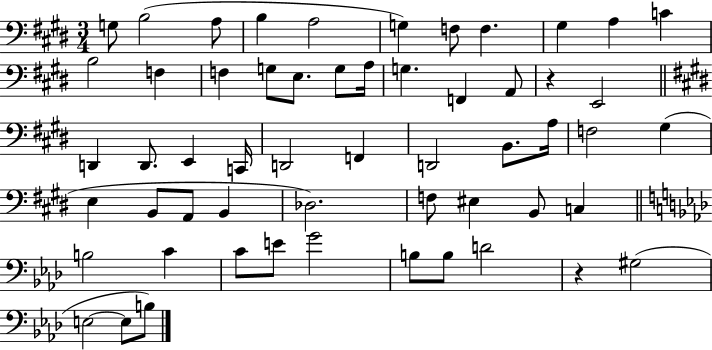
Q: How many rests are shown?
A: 2